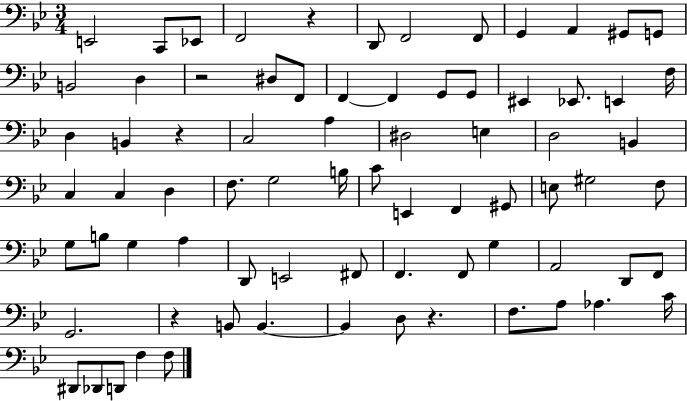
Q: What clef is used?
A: bass